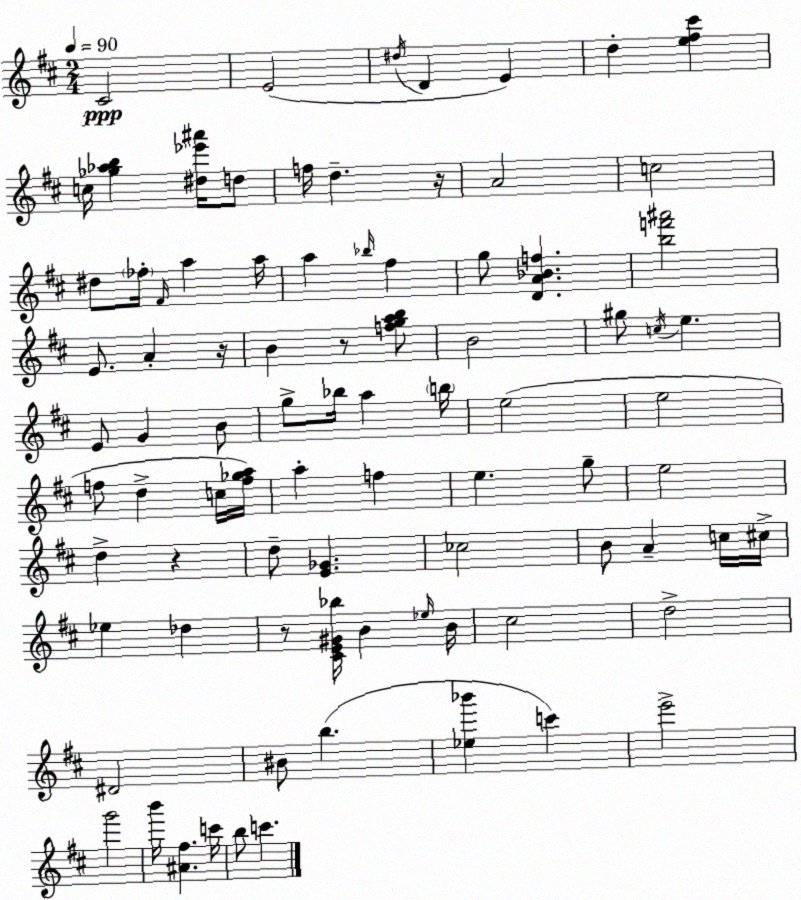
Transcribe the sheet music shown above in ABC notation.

X:1
T:
M:2/4
L:1/8
Q:1/4=90
K:D
!ppp!C4 | (E4 | {/^d/2} =D2 E2) | .d2 [efc']2 |
=c/2 [_g_ab]2 [^d_e'^a']/2 =d | =f/2 !tenuto!d3 z/2 | A4 | =c4 |
^d ._f/2 {^F/2} a2 a/2 | a2 {_b/2} f2 | g [DA_B=f]3 | [b=f'^a']4 |
E3/2 .A2 z/2 | B2 z [=fgab] | B4 | ^g {/=c/2} e3 |
E G2 B | !accent!g _b/2 a2 =b/2 | (e4 | e4 |
=f !accent!d2 =c/2 [=f_ga]/2) | .a2 =f2 | e3 !tenuto!g | e4 |
!accent!d2 z2 | !tenuto!d [E_G]3 | _c4 | B !tenuto!A2 =c/2 !accent!^c/2 |
_e2 _d2 | z [CE^G_b]/2 =B2 {_e/2} =B/2 | c4 | !accent!d4 |
^D4 | ^B (=b3 | [_e_b']2 =c'2) | !accent!e'4 |
g'4 | b'/2 [^Af]3 =c'/2 | b =c'3 |]